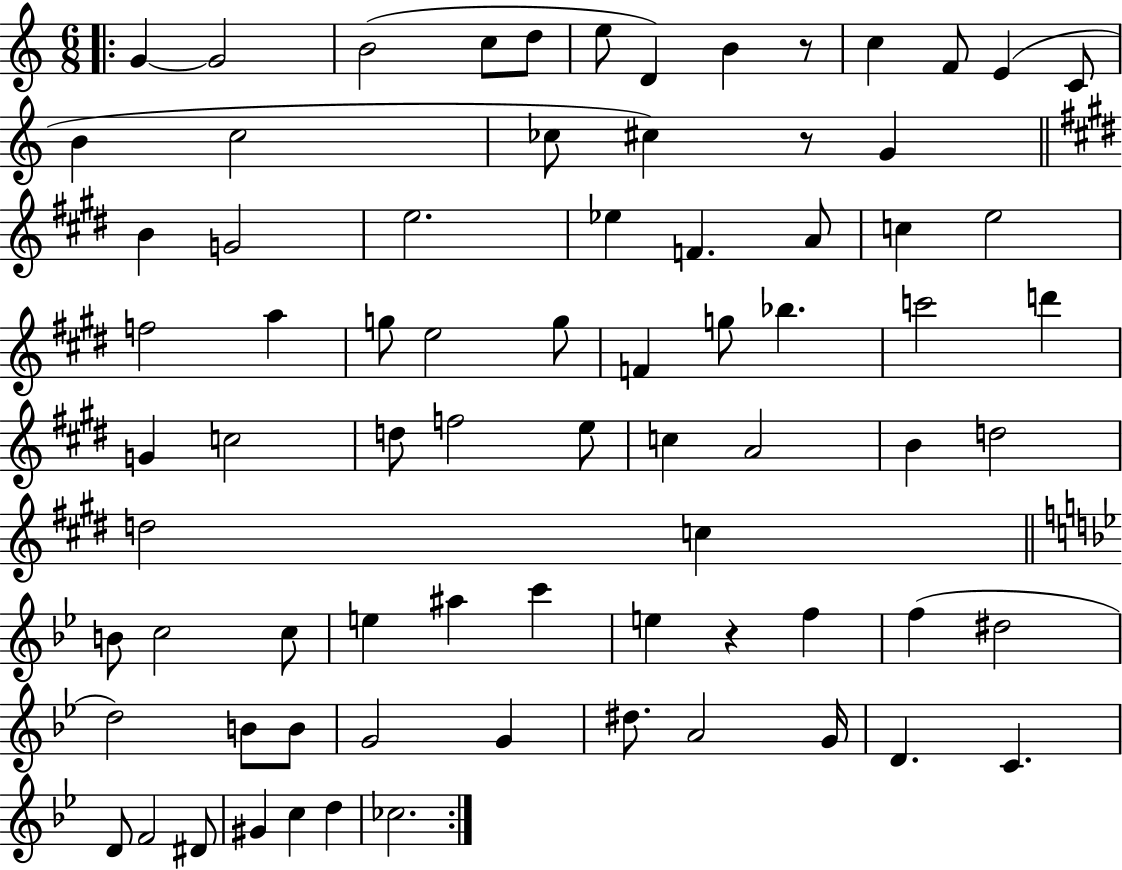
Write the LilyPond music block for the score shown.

{
  \clef treble
  \numericTimeSignature
  \time 6/8
  \key c \major
  \repeat volta 2 { \bar ".|:" g'4~ g'2 | b'2( c''8 d''8 | e''8 d'4) b'4 r8 | c''4 f'8 e'4( c'8 | \break b'4 c''2 | ces''8 cis''4) r8 g'4 | \bar "||" \break \key e \major b'4 g'2 | e''2. | ees''4 f'4. a'8 | c''4 e''2 | \break f''2 a''4 | g''8 e''2 g''8 | f'4 g''8 bes''4. | c'''2 d'''4 | \break g'4 c''2 | d''8 f''2 e''8 | c''4 a'2 | b'4 d''2 | \break d''2 c''4 | \bar "||" \break \key bes \major b'8 c''2 c''8 | e''4 ais''4 c'''4 | e''4 r4 f''4 | f''4( dis''2 | \break d''2) b'8 b'8 | g'2 g'4 | dis''8. a'2 g'16 | d'4. c'4. | \break d'8 f'2 dis'8 | gis'4 c''4 d''4 | ces''2. | }
}